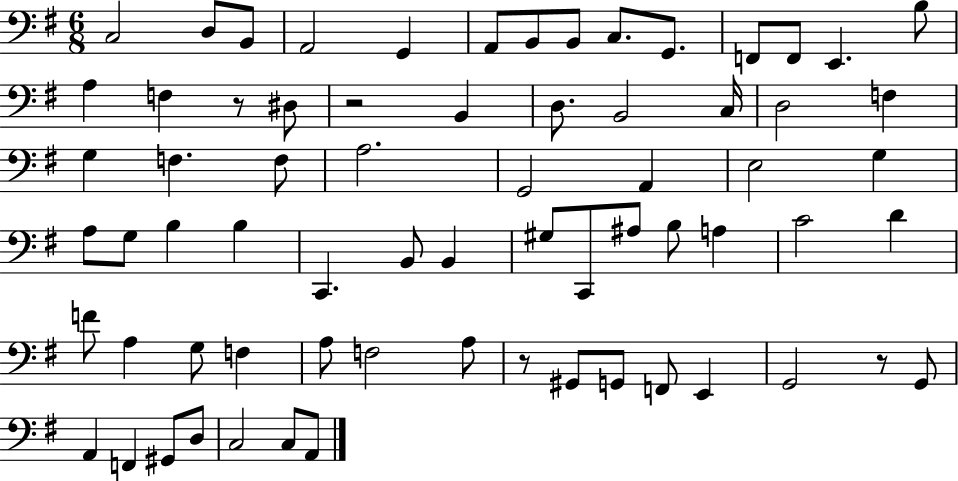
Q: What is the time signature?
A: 6/8